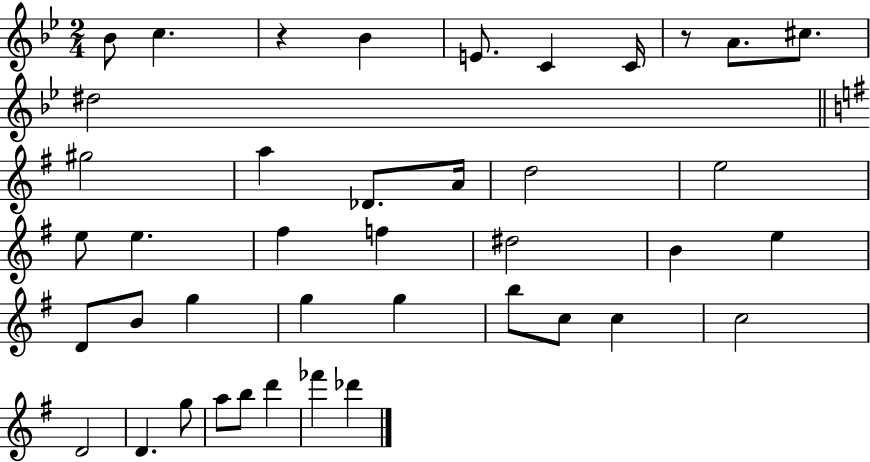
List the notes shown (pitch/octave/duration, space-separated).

Bb4/e C5/q. R/q Bb4/q E4/e. C4/q C4/s R/e A4/e. C#5/e. D#5/h G#5/h A5/q Db4/e. A4/s D5/h E5/h E5/e E5/q. F#5/q F5/q D#5/h B4/q E5/q D4/e B4/e G5/q G5/q G5/q B5/e C5/e C5/q C5/h D4/h D4/q. G5/e A5/e B5/e D6/q Fb6/q Db6/q